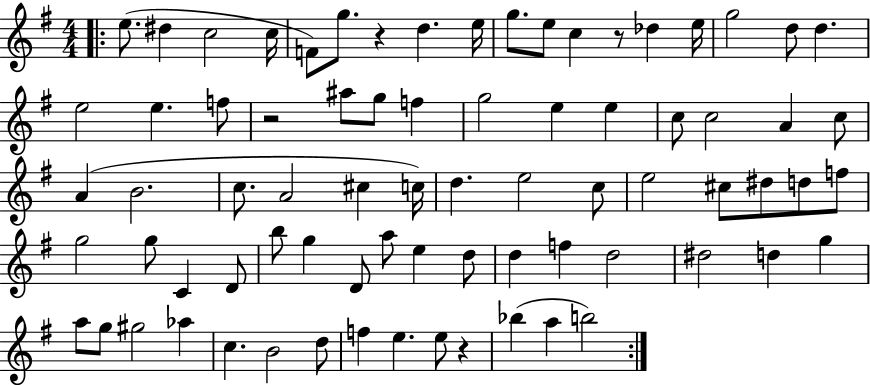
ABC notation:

X:1
T:
M:4/4
L:1/8
K:G
|: (e3/2 ^d2 c4 c/2 | =F) g3/2 z2 d3 e/2 | g3/2 e c2 z _d2 e/2 | g4 d d3 |
e4 e3 =f | z4 ^a g =f2 | g4 e2 e2 | c c4 A2 c |
(A2 B6 | c3/2 A4 ^c2 =c/2) | d3 e4 c | e4 ^c ^d =d =f |
g4 g C2 D | b g2 D a e2 d | d2 =f2 d4 | ^d4 =d2 g2 |
a g ^g4 _a2 | c3 B4 d | =f2 e3 e z2 | (_b2 a2 =b4) :|